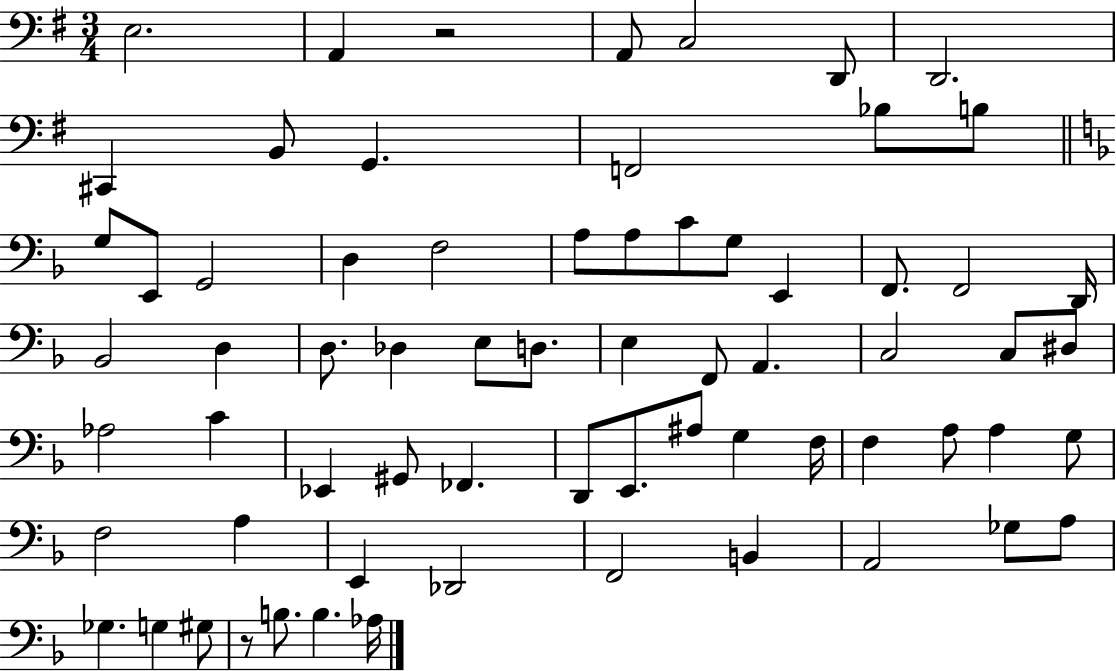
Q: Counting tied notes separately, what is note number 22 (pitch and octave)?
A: E2